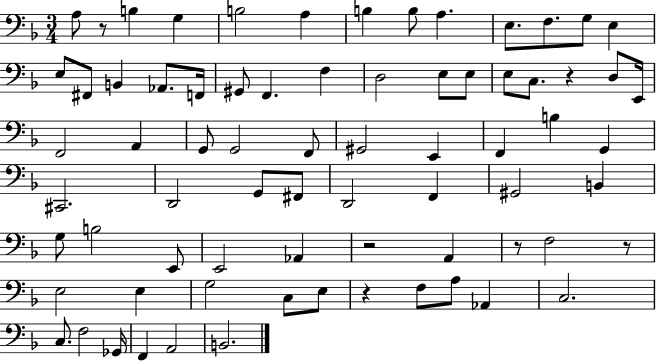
X:1
T:
M:3/4
L:1/8
K:F clef=bass
A, z =B,2 G,2 | =B,4 A,2 | =B,2 =B, A,3 | E,3/2 F,3/2 G, E,2 |
E, ^F,, =B,,2 _A,,3/2 =F,,/2 | ^G,, F,,3 F,2 | D,4 E, E, | E, C,3/2 z2 D, E,,/2 |
F,,4 A,,2 | G,, G,,4 F,, | ^G,,4 E,,2 | F,,2 =B,2 G,,2 |
^C,,6 | D,,4 G,, ^F,, | D,,4 F,,2 | ^G,,4 =B,,2 |
G, =B,4 E,, | E,,4 _A,,2 | z4 A,,2 | z F,4 z |
E,4 E,2 | G,4 C, E, | z2 F, A, _A,,2 | C,6 |
C,3/2 F,4 _G,,/2 | F,,2 A,,4 | =B,,6 |]